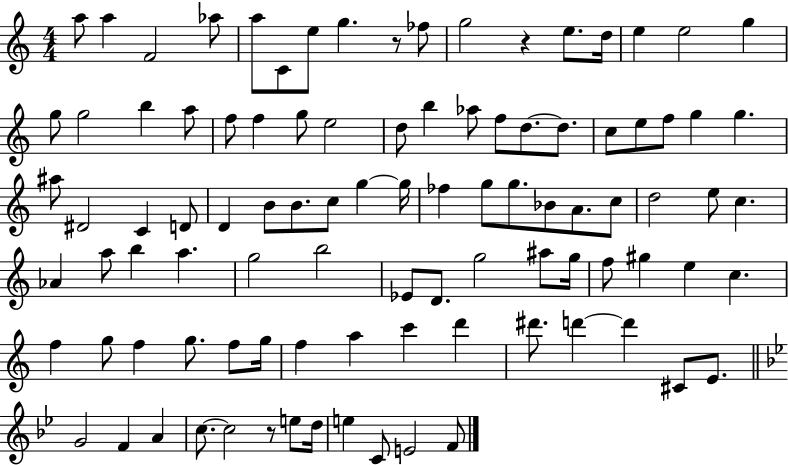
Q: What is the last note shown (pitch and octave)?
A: F4